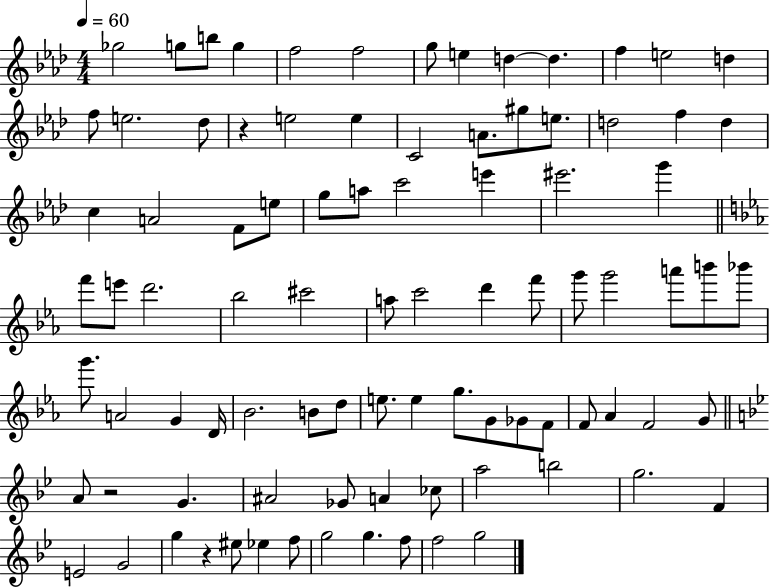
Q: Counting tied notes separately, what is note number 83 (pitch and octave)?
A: G5